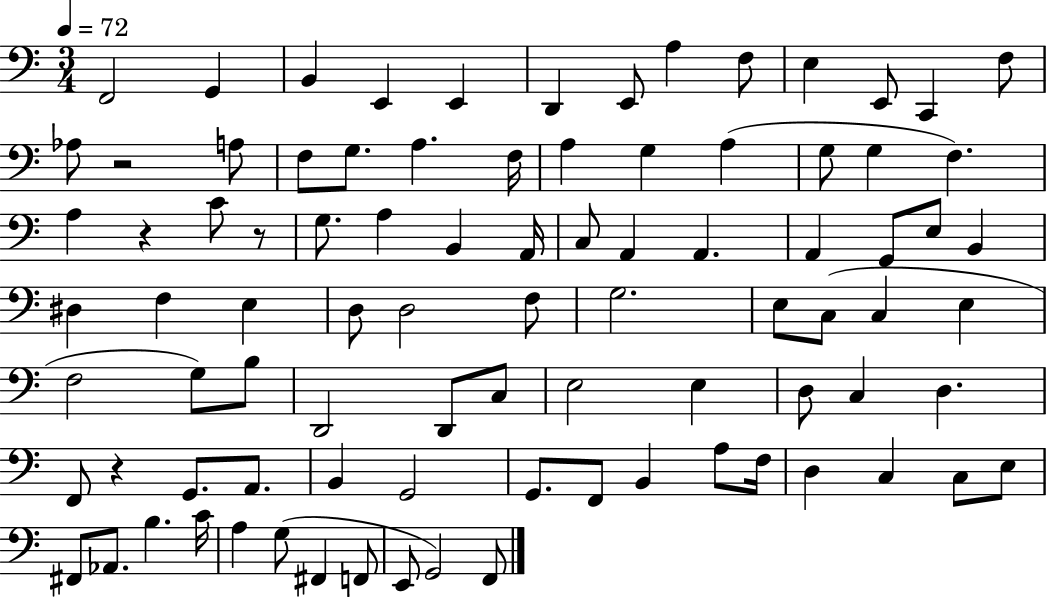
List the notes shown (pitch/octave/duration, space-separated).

F2/h G2/q B2/q E2/q E2/q D2/q E2/e A3/q F3/e E3/q E2/e C2/q F3/e Ab3/e R/h A3/e F3/e G3/e. A3/q. F3/s A3/q G3/q A3/q G3/e G3/q F3/q. A3/q R/q C4/e R/e G3/e. A3/q B2/q A2/s C3/e A2/q A2/q. A2/q G2/e E3/e B2/q D#3/q F3/q E3/q D3/e D3/h F3/e G3/h. E3/e C3/e C3/q E3/q F3/h G3/e B3/e D2/h D2/e C3/e E3/h E3/q D3/e C3/q D3/q. F2/e R/q G2/e. A2/e. B2/q G2/h G2/e. F2/e B2/q A3/e F3/s D3/q C3/q C3/e E3/e F#2/e Ab2/e. B3/q. C4/s A3/q G3/e F#2/q F2/e E2/e G2/h F2/e